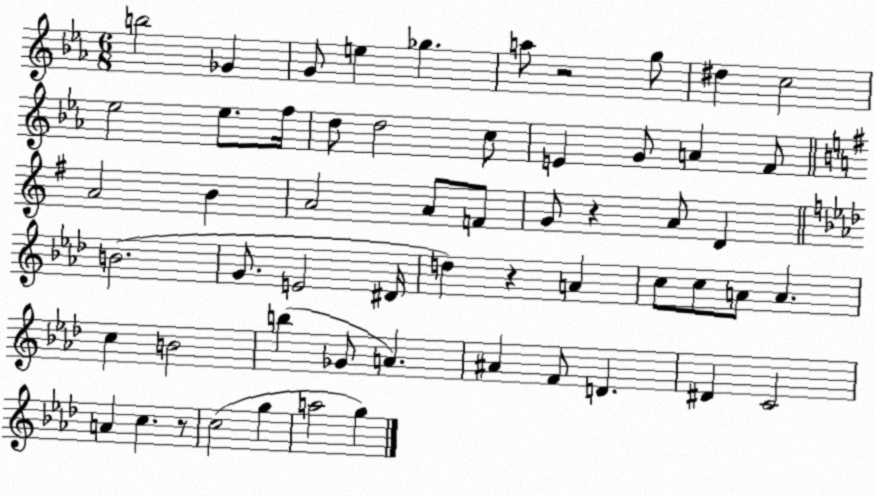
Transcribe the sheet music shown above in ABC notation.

X:1
T:
M:6/8
L:1/8
K:Eb
=b4 _G2 | G =e2 _g3 | =a z4 g | ^d2 c4 |
e4 e3/2 f/2 | d d4 c | =E2 G =A2 F ||
K:G
A4 B2 | A4 A =F | G z2 A D2 ||
K:Fm
(=B6 | G3/2 =E4 ^D/2 | =d2) z2 =A2 | c c =A =A3 |
c2 =B4 | (=b2 _G =A3) | ^A2 F =D3 | ^D2 C4 |
=A2 c3 z | (c4 g2 | =a4 g2) |]